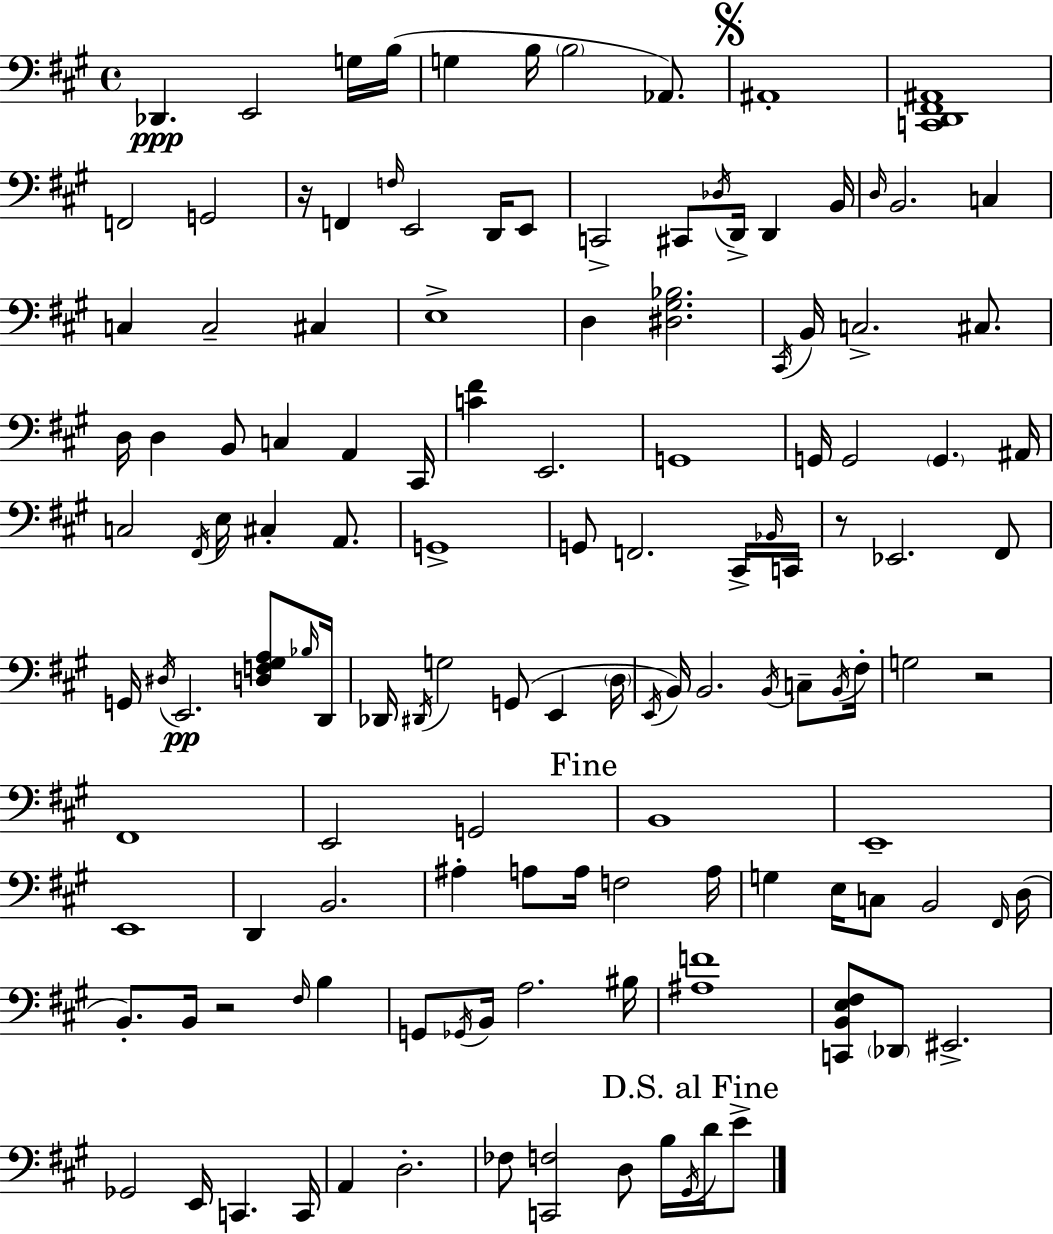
{
  \clef bass
  \time 4/4
  \defaultTimeSignature
  \key a \major
  des,4.\ppp e,2 g16 b16( | g4 b16 \parenthesize b2 aes,8.) | \mark \markup { \musicglyph "scripts.segno" } ais,1-. | <c, d, fis, ais,>1 | \break f,2 g,2 | r16 f,4 \grace { f16 } e,2 d,16 e,8 | c,2-> cis,8 \acciaccatura { des16 } d,16-> d,4 b,16 | \grace { d16 } b,2. c4 | \break c4 c2-- cis4 | e1-> | d4 <dis gis bes>2. | \acciaccatura { cis,16 } b,16 c2.-> cis8. | \break d16 d4 b,8 c4 a,4 cis,16 | <c' fis'>4 e,2. | g,1 | g,16 g,2 \parenthesize g,4. ais,16 | \break c2 \acciaccatura { fis,16 } e16 cis4-. a,8. | g,1-> | g,8 f,2. cis,16-> \grace { bes,16 } c,16 | r8 ees,2. fis,8 | \break g,16 \acciaccatura { dis16 }\pp e,2. <d f gis a>8 \grace { bes16 } d,16 | des,16 \acciaccatura { dis,16 } g2 g,8( e,4 \parenthesize d16 | \acciaccatura { e,16 }) b,16 b,2. \acciaccatura { b,16 } c8-- \acciaccatura { b,16 } fis16-. | g2 r2 | \break fis,1 | e,2 g,2 | \once \override Score.RehearsalMark.break-visibility = #begin-of-line-invisible \once \override Score.RehearsalMark.self-alignment-X = #RIGHT \mark "Fine" b,1 | e,1-- | \break e,1 | d,4 b,2. | ais4-. a8 a16 f2 a16 | g4 e16 c8 b,2 \grace { fis,16 }( d16 | \break b,8.-.) b,16 r2 \grace { fis16 } b4 | g,8 \acciaccatura { ges,16 } b,16 a2. bis16 | <ais f'>1 | <c, b, e fis>8 \parenthesize des,8 eis,2.-> | \break ges,2 e,16 c,4. c,16 | a,4 d2.-. | fes8 <c, f>2 d8 b16 \acciaccatura { gis,16 } d'16 e'8-> | \once \override Score.RehearsalMark.break-visibility = #begin-of-line-invisible \once \override Score.RehearsalMark.self-alignment-X = #RIGHT \mark "D.S. al Fine" \bar "|."
}